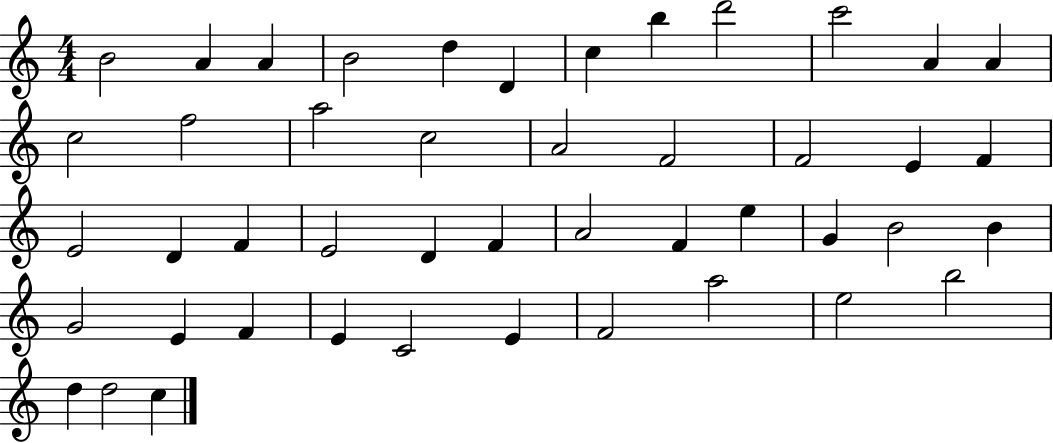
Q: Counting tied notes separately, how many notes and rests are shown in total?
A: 46